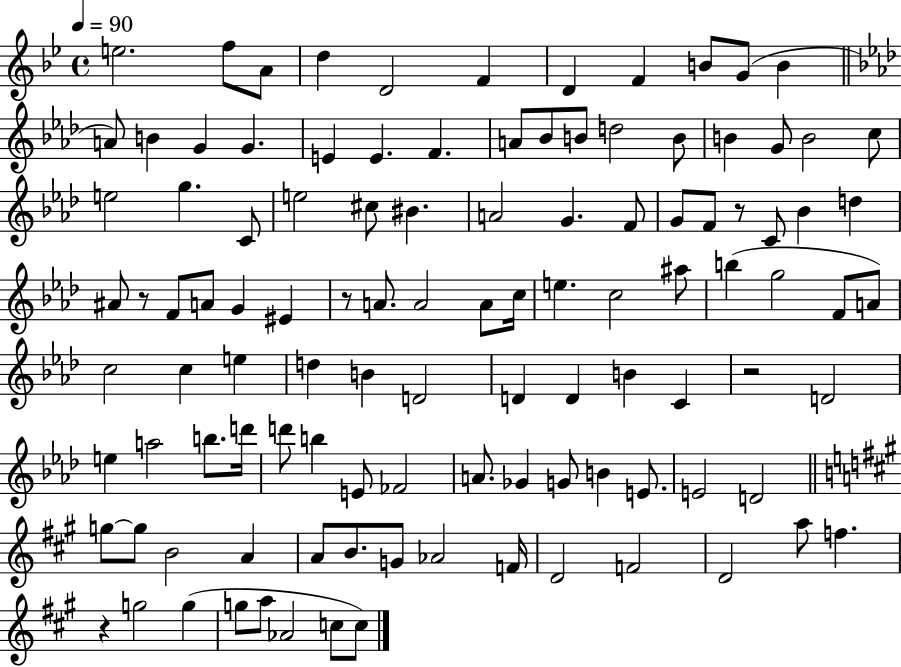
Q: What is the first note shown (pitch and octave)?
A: E5